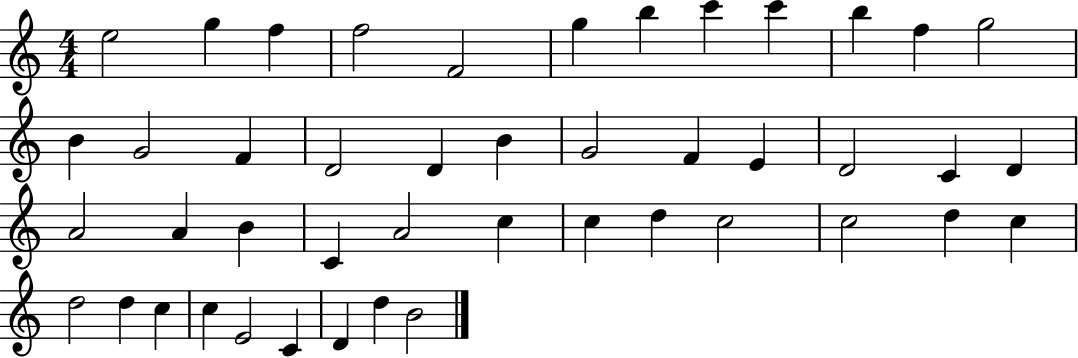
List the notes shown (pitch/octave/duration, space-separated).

E5/h G5/q F5/q F5/h F4/h G5/q B5/q C6/q C6/q B5/q F5/q G5/h B4/q G4/h F4/q D4/h D4/q B4/q G4/h F4/q E4/q D4/h C4/q D4/q A4/h A4/q B4/q C4/q A4/h C5/q C5/q D5/q C5/h C5/h D5/q C5/q D5/h D5/q C5/q C5/q E4/h C4/q D4/q D5/q B4/h